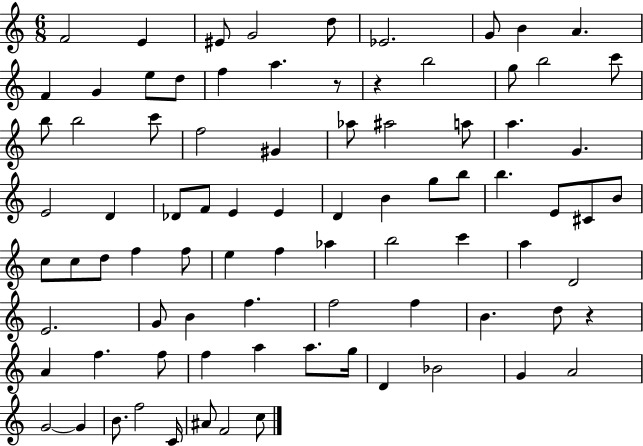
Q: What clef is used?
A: treble